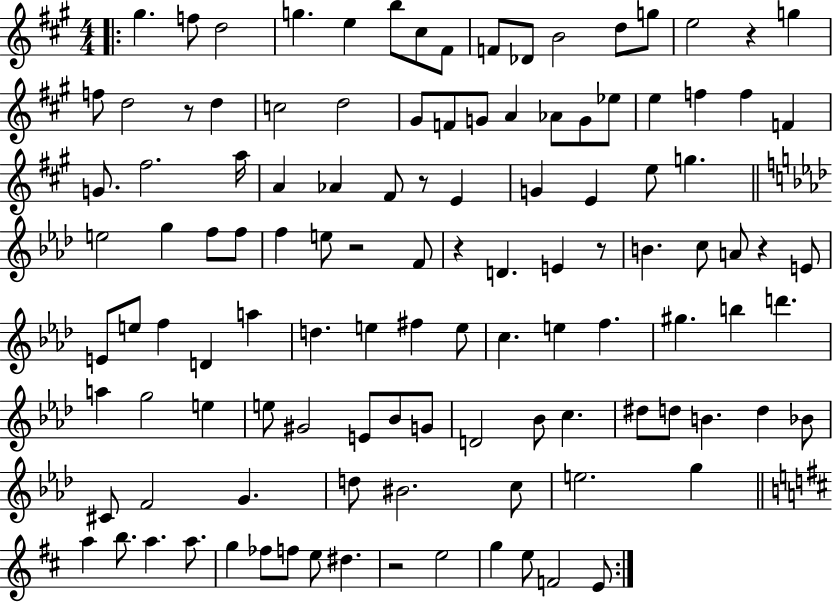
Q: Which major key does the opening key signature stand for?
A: A major